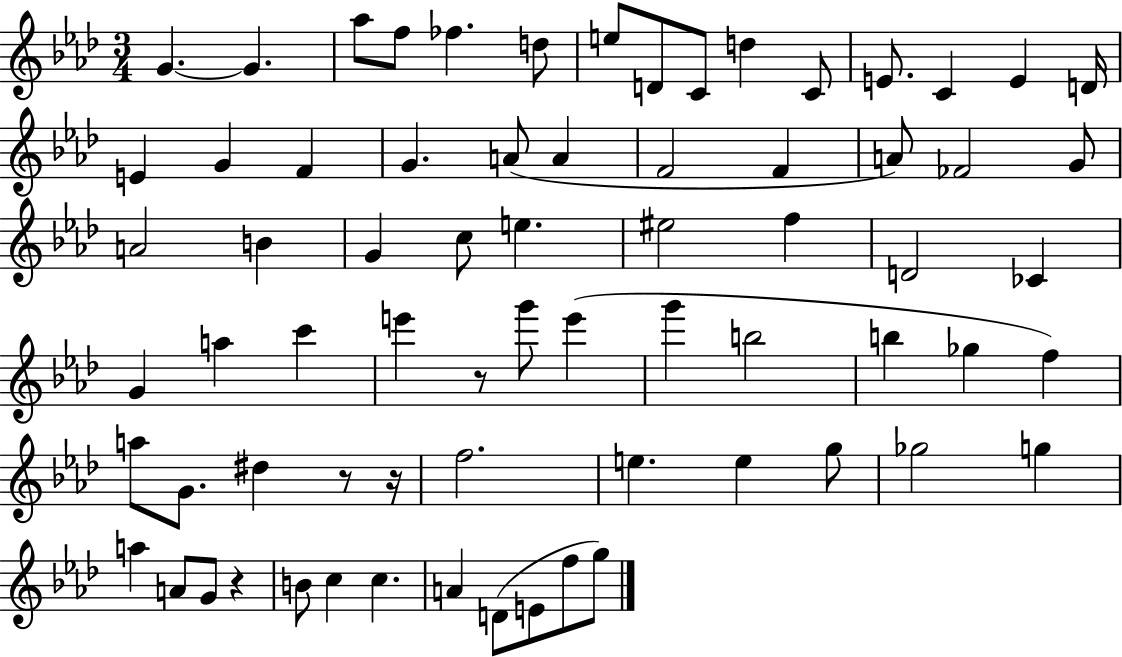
{
  \clef treble
  \numericTimeSignature
  \time 3/4
  \key aes \major
  g'4.~ g'4. | aes''8 f''8 fes''4. d''8 | e''8 d'8 c'8 d''4 c'8 | e'8. c'4 e'4 d'16 | \break e'4 g'4 f'4 | g'4. a'8( a'4 | f'2 f'4 | a'8) fes'2 g'8 | \break a'2 b'4 | g'4 c''8 e''4. | eis''2 f''4 | d'2 ces'4 | \break g'4 a''4 c'''4 | e'''4 r8 g'''8 e'''4( | g'''4 b''2 | b''4 ges''4 f''4) | \break a''8 g'8. dis''4 r8 r16 | f''2. | e''4. e''4 g''8 | ges''2 g''4 | \break a''4 a'8 g'8 r4 | b'8 c''4 c''4. | a'4 d'8( e'8 f''8 g''8) | \bar "|."
}